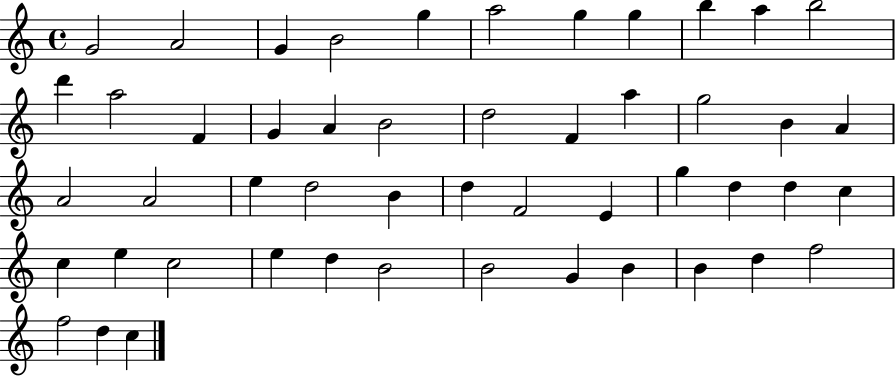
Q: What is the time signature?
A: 4/4